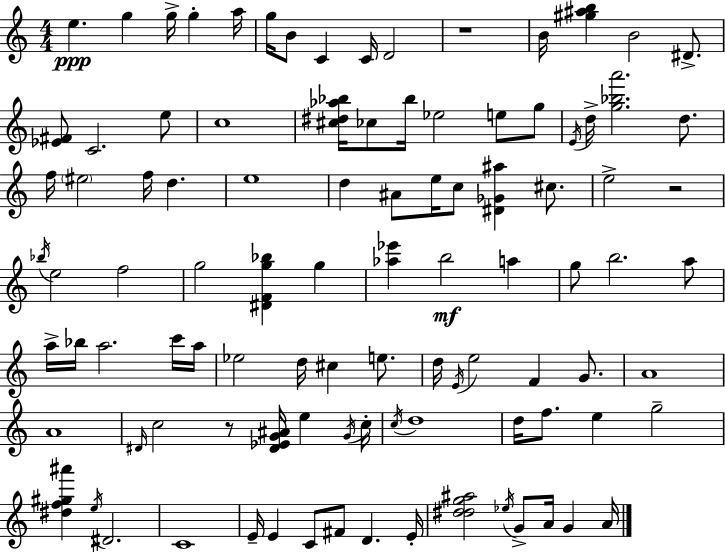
E5/q. G5/q G5/s G5/q A5/s G5/s B4/e C4/q C4/s D4/h R/w B4/s [G#5,A#5,B5]/q B4/h D#4/e. [Eb4,F#4]/e C4/h. E5/e C5/w [C#5,D#5,Ab5,Bb5]/s Cb5/e Bb5/s Eb5/h E5/e G5/e {E4/s} D5/s [G5,Bb5,A6]/h. D5/e. F5/s E#5/h F5/s D5/q. E5/w D5/q A#4/e E5/s C5/e [D#4,Gb4,A#5]/q C#5/e. E5/h R/h {Bb5/s} E5/h F5/h G5/h [D#4,F4,G5,Bb5]/q G5/q [Ab5,Eb6]/q B5/h A5/q G5/e B5/h. A5/e A5/s Bb5/s A5/h. C6/s A5/s Eb5/h D5/s C#5/q E5/e. D5/s {E4/s} E5/h F4/q G4/e. A4/w A4/w {D#4/s} C5/h R/e [D#4,Eb4,G4,A#4]/s E5/q {G4/s} C5/s {C5/s} D5/w D5/s F5/e. E5/q G5/h [D#5,F5,G#5,A#6]/q {E5/s} D#4/h. C4/w E4/s E4/q C4/e F#4/e D4/q. E4/s [D5,D#5,G5,A#5]/h {Eb5/s} G4/e A4/s G4/q A4/s